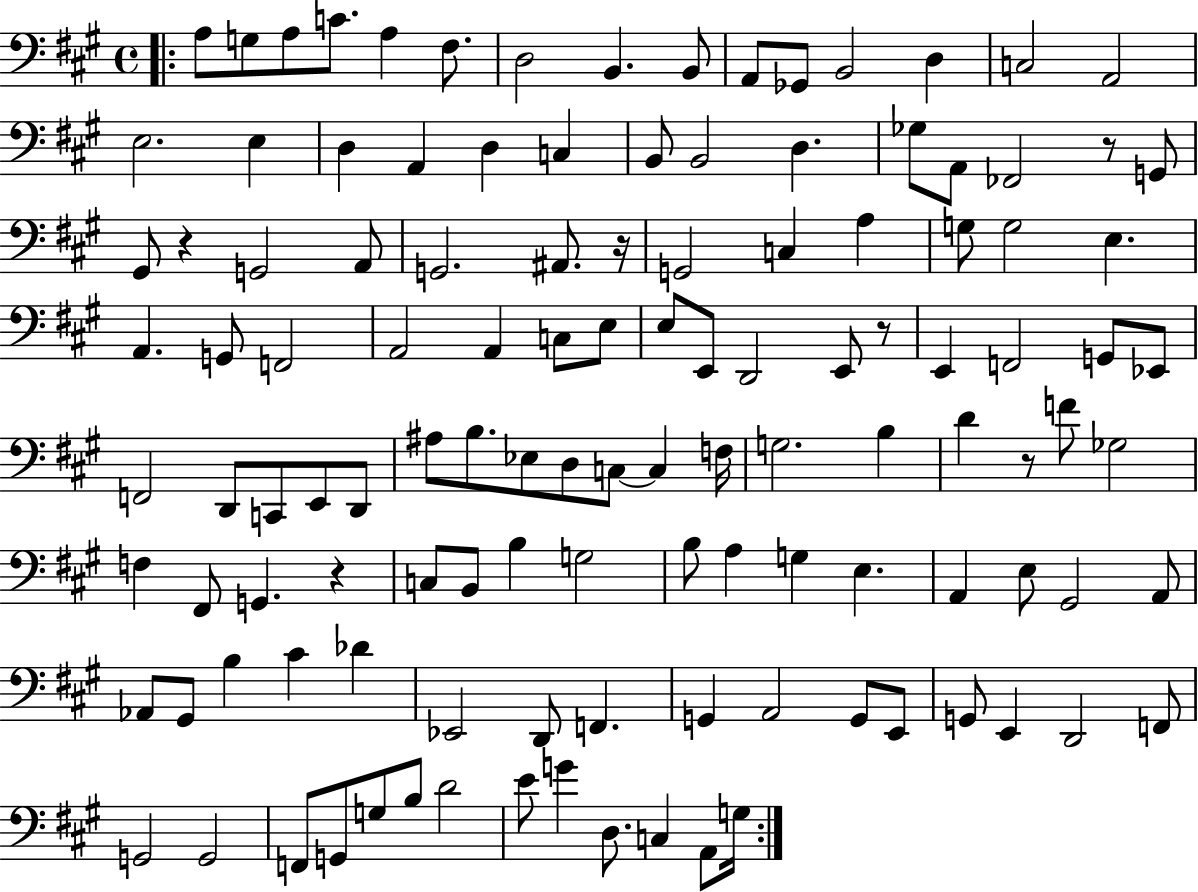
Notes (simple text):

A3/e G3/e A3/e C4/e. A3/q F#3/e. D3/h B2/q. B2/e A2/e Gb2/e B2/h D3/q C3/h A2/h E3/h. E3/q D3/q A2/q D3/q C3/q B2/e B2/h D3/q. Gb3/e A2/e Fb2/h R/e G2/e G#2/e R/q G2/h A2/e G2/h. A#2/e. R/s G2/h C3/q A3/q G3/e G3/h E3/q. A2/q. G2/e F2/h A2/h A2/q C3/e E3/e E3/e E2/e D2/h E2/e R/e E2/q F2/h G2/e Eb2/e F2/h D2/e C2/e E2/e D2/e A#3/e B3/e. Eb3/e D3/e C3/e C3/q F3/s G3/h. B3/q D4/q R/e F4/e Gb3/h F3/q F#2/e G2/q. R/q C3/e B2/e B3/q G3/h B3/e A3/q G3/q E3/q. A2/q E3/e G#2/h A2/e Ab2/e G#2/e B3/q C#4/q Db4/q Eb2/h D2/e F2/q. G2/q A2/h G2/e E2/e G2/e E2/q D2/h F2/e G2/h G2/h F2/e G2/e G3/e B3/e D4/h E4/e G4/q D3/e. C3/q A2/e G3/s